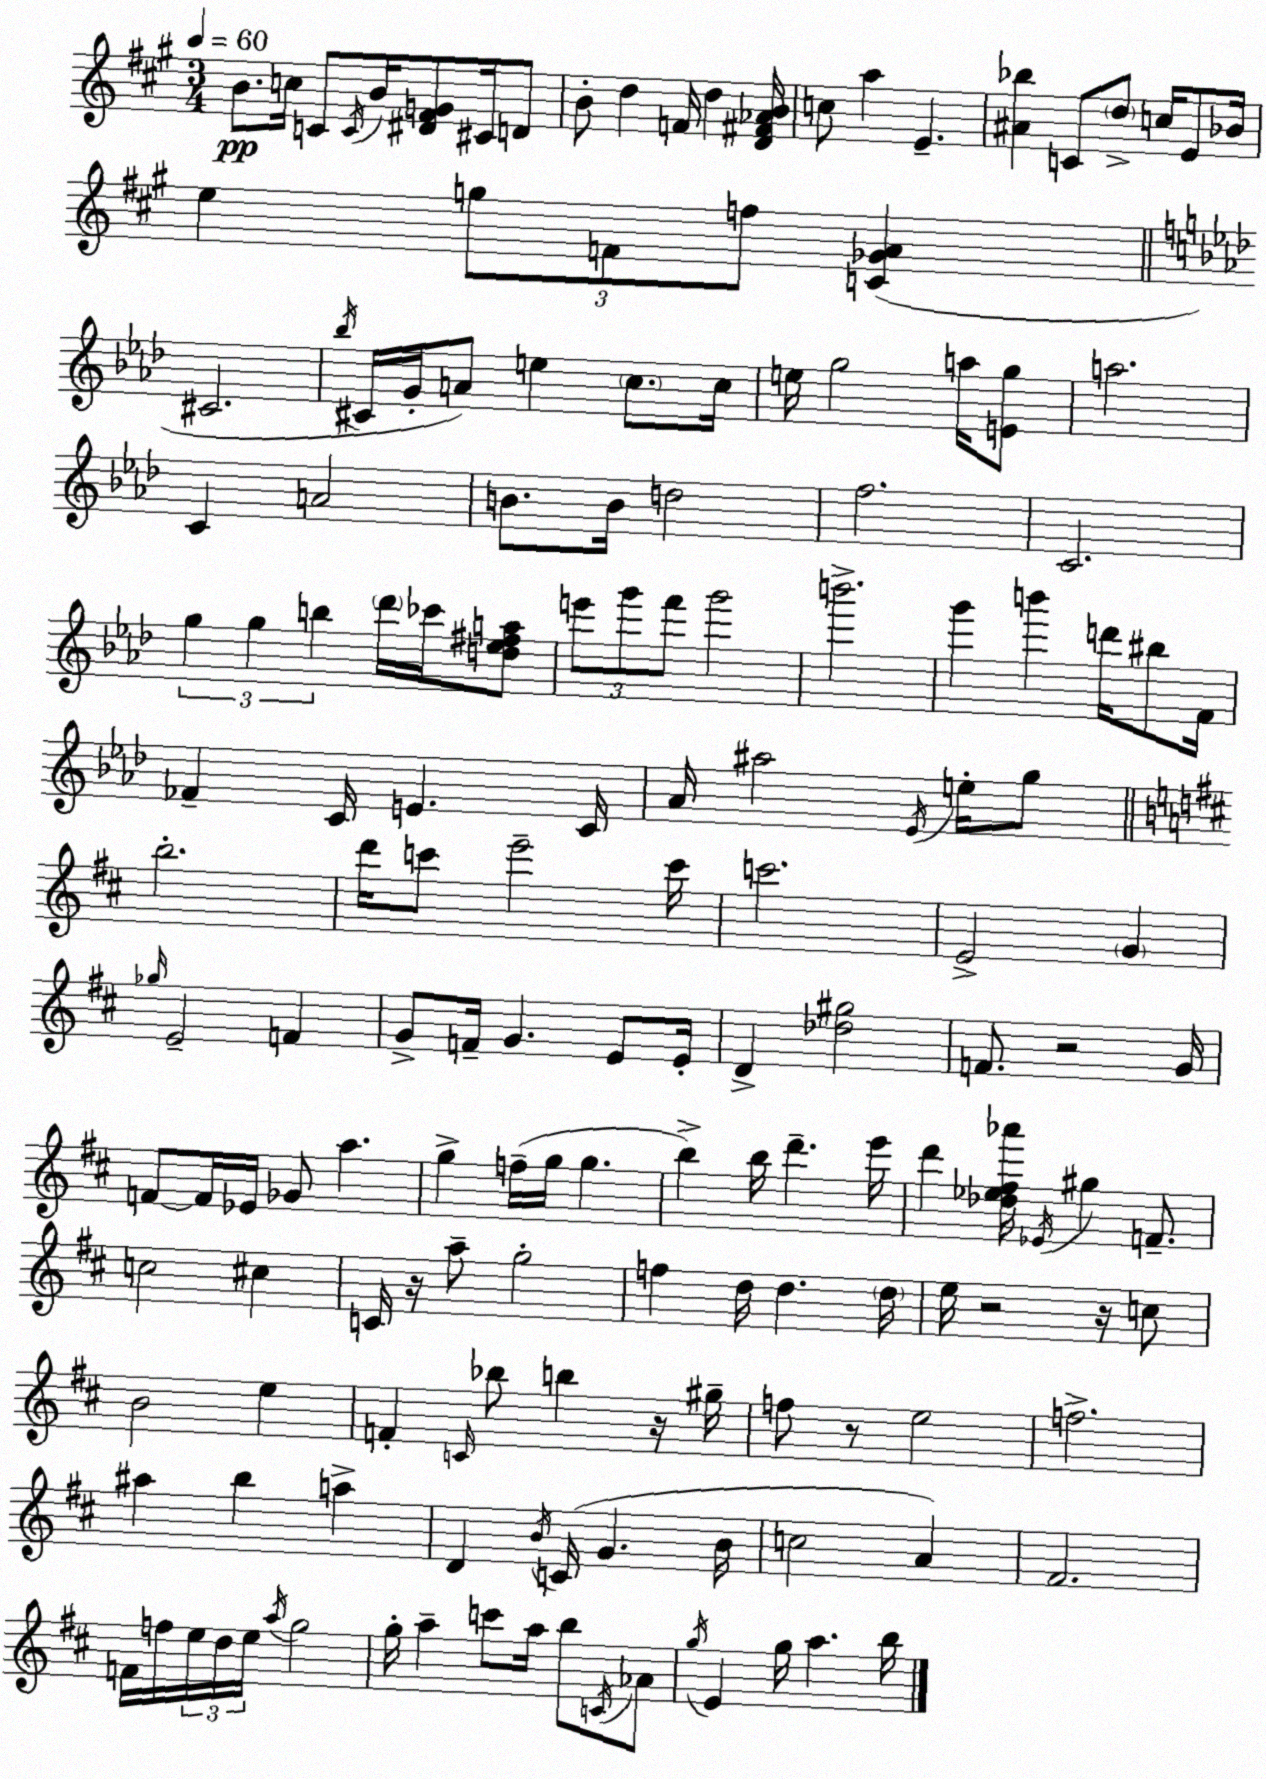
X:1
T:
M:3/4
L:1/8
Q:1/4=60
K:A
!pp!B3/2 =c/2 =C {/=C/2} B/2 [^DF=G] ^C/2 =D | .B d2 =F/2 d2 [D^F_AB]/2 | =c a2 !tenuto!E3 | [^A_b]2 =C !accent!d =c/2 E _B/2 |
e2 (3=g =F =f ([=C_GA]2 ||
K:Fm
^C6 | {/b/2} ^C/2 .G/2 =A) =e2 =c3/2 =c/2 | =e/2 g4 =a/2 [=Eg] | =a6 |
C2 =A4 | =B3/2 =B/2 =d4 | f6 | C6 |
(3g2 g2 =b2 d'/2 _c'/2 [=de^f=a] | (3=e' g' f' g'4 | !accent!=b'6 | g'2 =b'2 =d'/2 ^b F/2 |
!tenuto!_F2 C/2 =E3 C/2 | A/2 ^a4 {/E/2} .=e/2 g ||
K:Bm
.b6 | d'/2 =c' !tenuto!e'4 =c'/2 | =c'6 | !accent!E4 G2 |
{_g/2} !tenuto!E4 =F2 | !accent!G !tenuto!=F/2 G3 E .E/2 | !accent!D2 [_d^g]4 | =F3/2 z4 G/2 |
=F- =F/2 _E/2 _G a3 | !accent!g2 (!tenuto!=f/2 g/2 g3 | !accent!b2) b/2 !tenuto!d'3 e'/2 | d'2 [_d_ef_a']/2 {/_E/2} ^g2 !tenuto!=F3/2 |
=c4 ^c2 | =C/2 z/2 !tenuto!a .g4 | =f2 d/2 d3 d/2 | e/2 z4 z/2 =c |
B4 e2 | .=F2 {=C/2} _b =b2 z/2 !tenuto!^g/2 | =f z e4 | !accent!=f6 |
^a2 b2 !accent!=a2 | D2 {/B/2} (=C/2 G3 B/2 | =c4 A2) | F6 |
=F/2 =f/2 (3e/2 d/2 e/2 {/a/2} g4 | .g/2 !tenuto!a2 =c' a/2 b {/=C/2} _A | {/g/2} E2 g/2 a3 b/2 |]